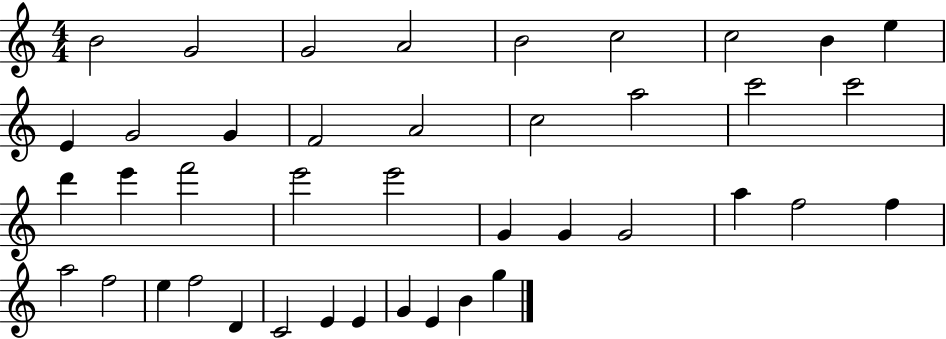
X:1
T:
M:4/4
L:1/8
K:C
B4 G4 | G4 A4 | B4 c4 | c4 B2 e2 |
E2 G4 G2 | F4 A4 | c4 a4 | c'4 c'4 |
d'2 e'2 f'4 | e'4 e'4 | G2 G2 G4 | a2 f4 f2 |
a4 f4 | e2 f4 D2 | C4 E2 E2 | G2 E2 B2 g2 |]